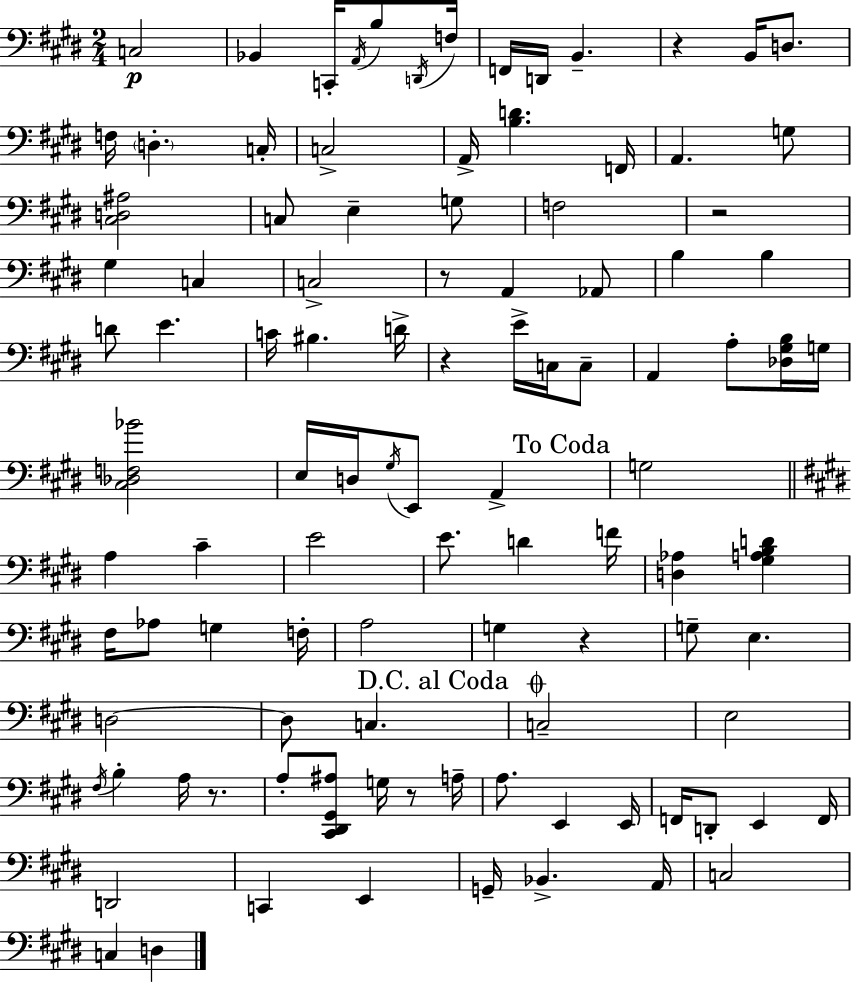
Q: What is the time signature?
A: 2/4